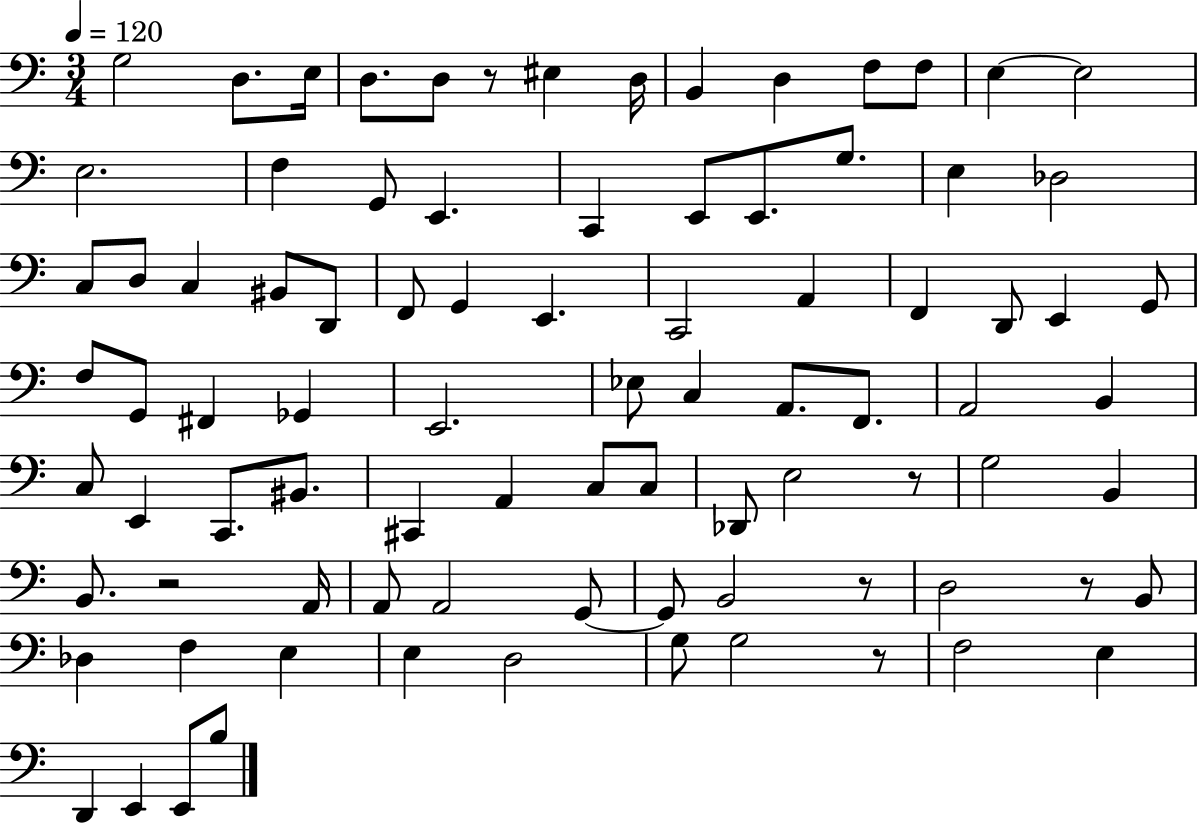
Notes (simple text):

G3/h D3/e. E3/s D3/e. D3/e R/e E#3/q D3/s B2/q D3/q F3/e F3/e E3/q E3/h E3/h. F3/q G2/e E2/q. C2/q E2/e E2/e. G3/e. E3/q Db3/h C3/e D3/e C3/q B#2/e D2/e F2/e G2/q E2/q. C2/h A2/q F2/q D2/e E2/q G2/e F3/e G2/e F#2/q Gb2/q E2/h. Eb3/e C3/q A2/e. F2/e. A2/h B2/q C3/e E2/q C2/e. B#2/e. C#2/q A2/q C3/e C3/e Db2/e E3/h R/e G3/h B2/q B2/e. R/h A2/s A2/e A2/h G2/e G2/e B2/h R/e D3/h R/e B2/e Db3/q F3/q E3/q E3/q D3/h G3/e G3/h R/e F3/h E3/q D2/q E2/q E2/e B3/e